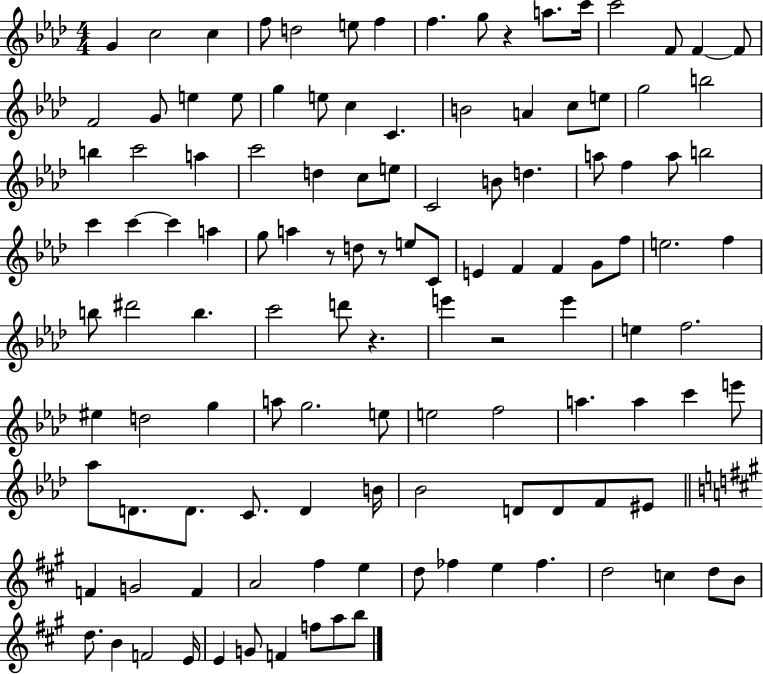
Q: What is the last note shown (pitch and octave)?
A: B5